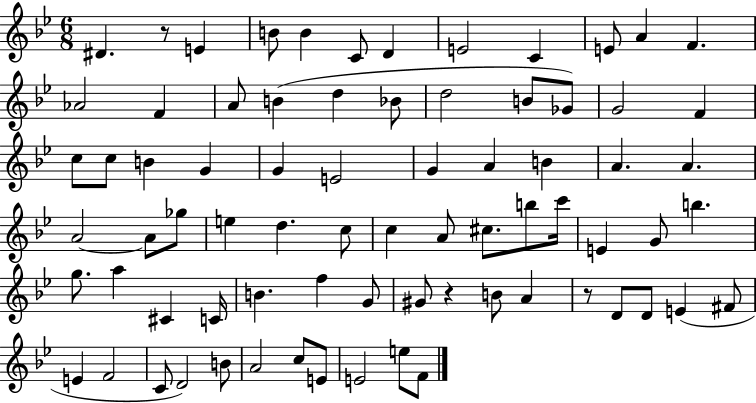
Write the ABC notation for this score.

X:1
T:
M:6/8
L:1/8
K:Bb
^D3 z =E2 | =B =B2 C D2 | =E4 C2 | =E A2 F3 |
_A4 F2 | A (=B2 d2 _B | d4 =B _G) | G4 F2 |
c c =B2 G2 | G2 =E4 | G2 A2 =B2 | A3 A3 |
A4- A _g | =e2 d3 c | c2 A ^c3/2 =b =c'/2 | =E2 G =b3 |
g3/2 a2 ^C2 =C/2 | =B3 f2 G | ^G z2 =B A2 | z D D (=E2 ^F |
=E2 F4 | C D4) =B | A4 c =E | =E4 =e F |]